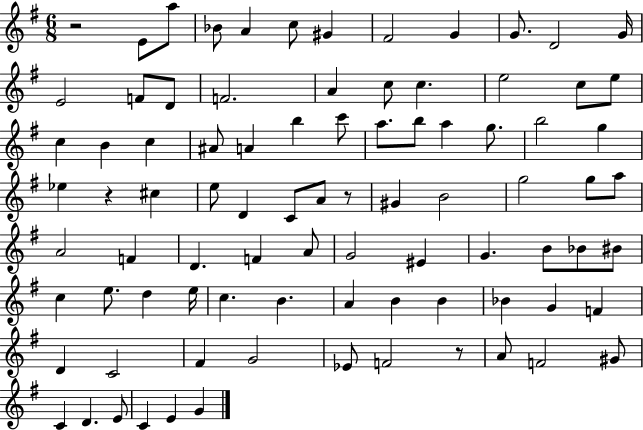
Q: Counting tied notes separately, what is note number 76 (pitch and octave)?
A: F4